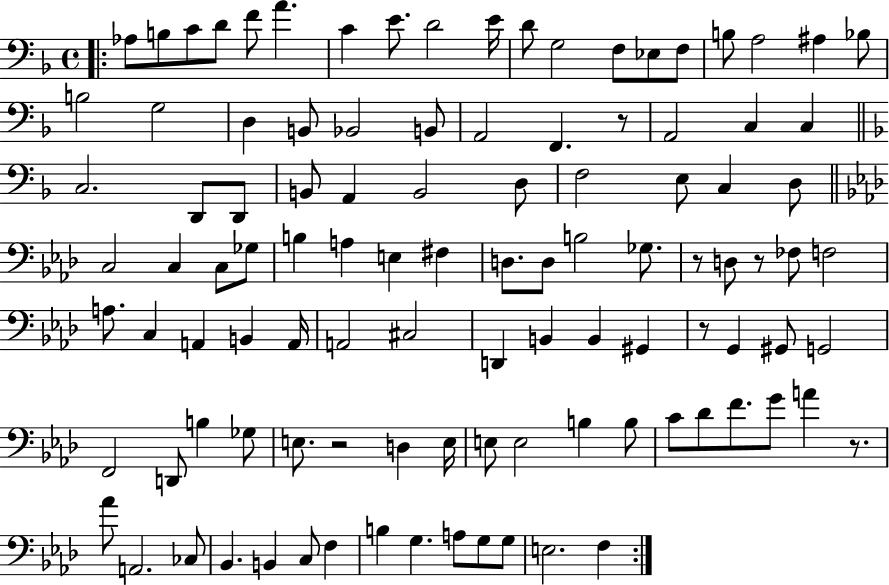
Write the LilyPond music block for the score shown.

{
  \clef bass
  \time 4/4
  \defaultTimeSignature
  \key f \major
  \repeat volta 2 { \bar ".|:" aes8 b8 c'8 d'8 f'8 a'4. | c'4 e'8. d'2 e'16 | d'8 g2 f8 ees8 f8 | b8 a2 ais4 bes8 | \break b2 g2 | d4 b,8 bes,2 b,8 | a,2 f,4. r8 | a,2 c4 c4 | \break \bar "||" \break \key d \minor c2. d,8 d,8 | b,8 a,4 b,2 d8 | f2 e8 c4 d8 | \bar "||" \break \key aes \major c2 c4 c8 ges8 | b4 a4 e4 fis4 | d8. d8 b2 ges8. | r8 d8 r8 fes8 f2 | \break a8. c4 a,4 b,4 a,16 | a,2 cis2 | d,4 b,4 b,4 gis,4 | r8 g,4 gis,8 g,2 | \break f,2 d,8 b4 ges8 | e8. r2 d4 e16 | e8 e2 b4 b8 | c'8 des'8 f'8. g'8 a'4 r8. | \break aes'8 a,2. ces8 | bes,4. b,4 c8 f4 | b4 g4. a8 g8 g8 | e2. f4 | \break }
}